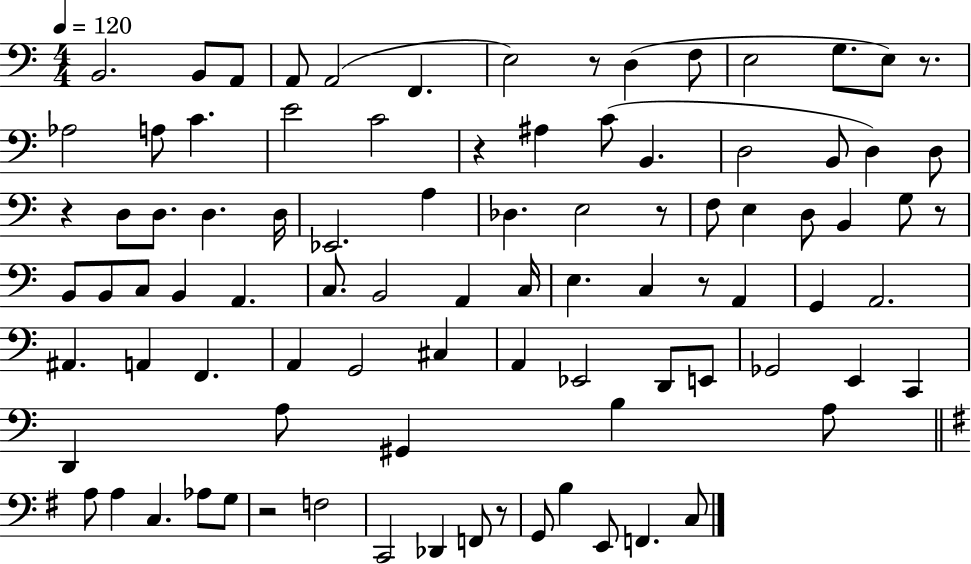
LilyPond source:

{
  \clef bass
  \numericTimeSignature
  \time 4/4
  \key c \major
  \tempo 4 = 120
  b,2. b,8 a,8 | a,8 a,2( f,4. | e2) r8 d4( f8 | e2 g8. e8) r8. | \break aes2 a8 c'4. | e'2 c'2 | r4 ais4 c'8( b,4. | d2 b,8 d4) d8 | \break r4 d8 d8. d4. d16 | ees,2. a4 | des4. e2 r8 | f8 e4 d8 b,4 g8 r8 | \break b,8 b,8 c8 b,4 a,4. | c8. b,2 a,4 c16 | e4. c4 r8 a,4 | g,4 a,2. | \break ais,4. a,4 f,4. | a,4 g,2 cis4 | a,4 ees,2 d,8 e,8 | ges,2 e,4 c,4 | \break d,4 a8 gis,4 b4 a8 | \bar "||" \break \key g \major a8 a4 c4. aes8 g8 | r2 f2 | c,2 des,4 f,8 r8 | g,8 b4 e,8 f,4. c8 | \break \bar "|."
}